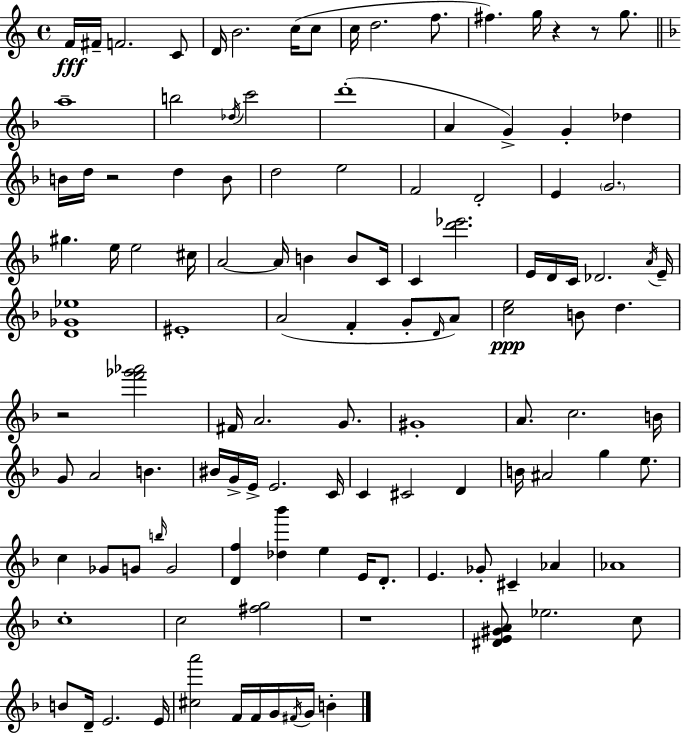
X:1
T:
M:C
L:1/8
K:C
!fff!F/2 !tenuto!^F/2 =F6 C | D/2 B6 (c/2 c | c/2 d6 f3/2 | ^f3) g/2 z2 z g3/2 ||
K:F
!tenuto!a8 | =b4 {/_d/2} c'4 | (.d'8 | A2 !accent!G2) .G2 _d2 |
=B/2 d/2 z4 d2 =B | d4 e4 | F4 .D4 | E2 G6 |
^g3 e/2 e4 ^c/2 | A4- A/2 =B2 =B C/2 | C2 [d'_e']6 | E/2 D/2 C/2 _D6 {/A/2} !tenuto!E/2 |
[D_G_e]8 | .^E8 | (A4 .F2 .G {D/2} A) | !ppp![ce]4 =B d3 |
z4 [f'_g'_a']4 | ^F/2 A6 G3/2 | .^G8 | A3/2 c6 =B/2 |
G A4 =B3 | ^B/2 !accent!G/2 !accent!E/2 E6 C/2 | C2 ^C4 D2 | =B/2 ^A4 g2 e3/2 |
c2 _G =G {=b/2} =G4 | [Df]2 [_db']2 e2 E/2 .=D3/2 | E3 ._G !tenuto!^C2 _A2 | _A8 |
.c8 | c4 [^fg]4 | z8 | [^DE^GA] _e6 c |
=B !tenuto!D/2 E6 E/2 | [^ca']4 F/2 F/2 G/2 {/^F/2} G/2 .=B2 |]